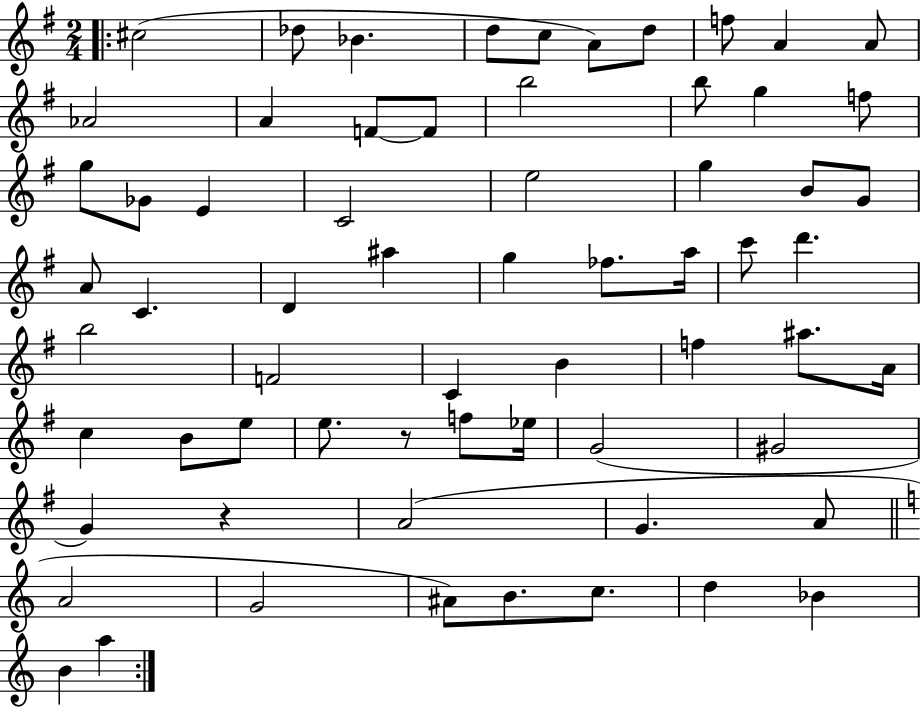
{
  \clef treble
  \numericTimeSignature
  \time 2/4
  \key g \major
  \repeat volta 2 { \bar ".|:" cis''2( | des''8 bes'4. | d''8 c''8 a'8) d''8 | f''8 a'4 a'8 | \break aes'2 | a'4 f'8~ f'8 | b''2 | b''8 g''4 f''8 | \break g''8 ges'8 e'4 | c'2 | e''2 | g''4 b'8 g'8 | \break a'8 c'4. | d'4 ais''4 | g''4 fes''8. a''16 | c'''8 d'''4. | \break b''2 | f'2 | c'4 b'4 | f''4 ais''8. a'16 | \break c''4 b'8 e''8 | e''8. r8 f''8 ees''16 | g'2( | gis'2 | \break g'4) r4 | a'2( | g'4. a'8 | \bar "||" \break \key a \minor a'2 | g'2 | ais'8) b'8. c''8. | d''4 bes'4 | \break b'4 a''4 | }
}